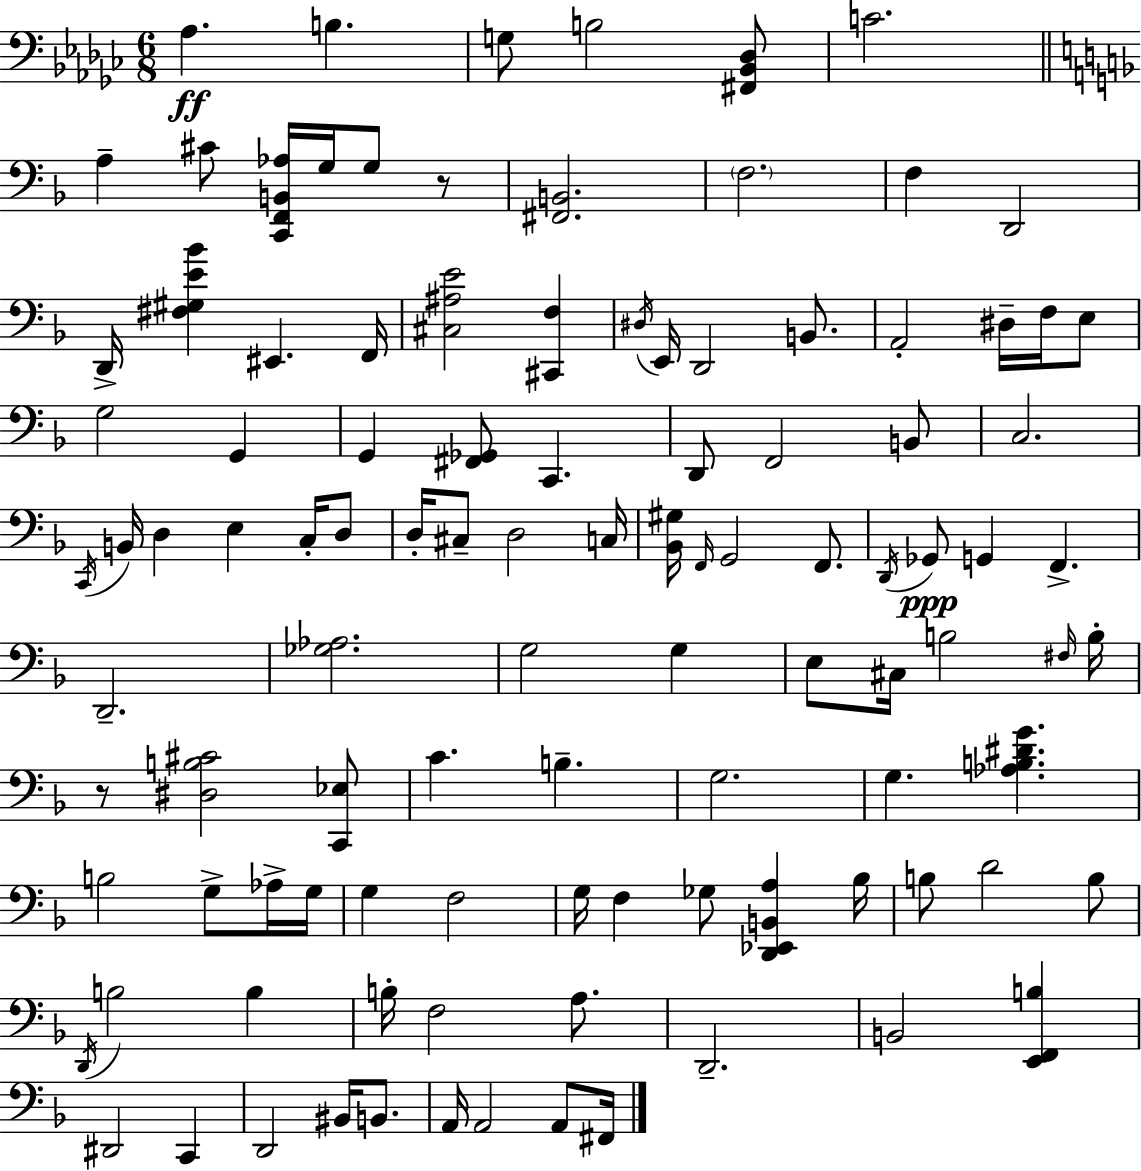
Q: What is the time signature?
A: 6/8